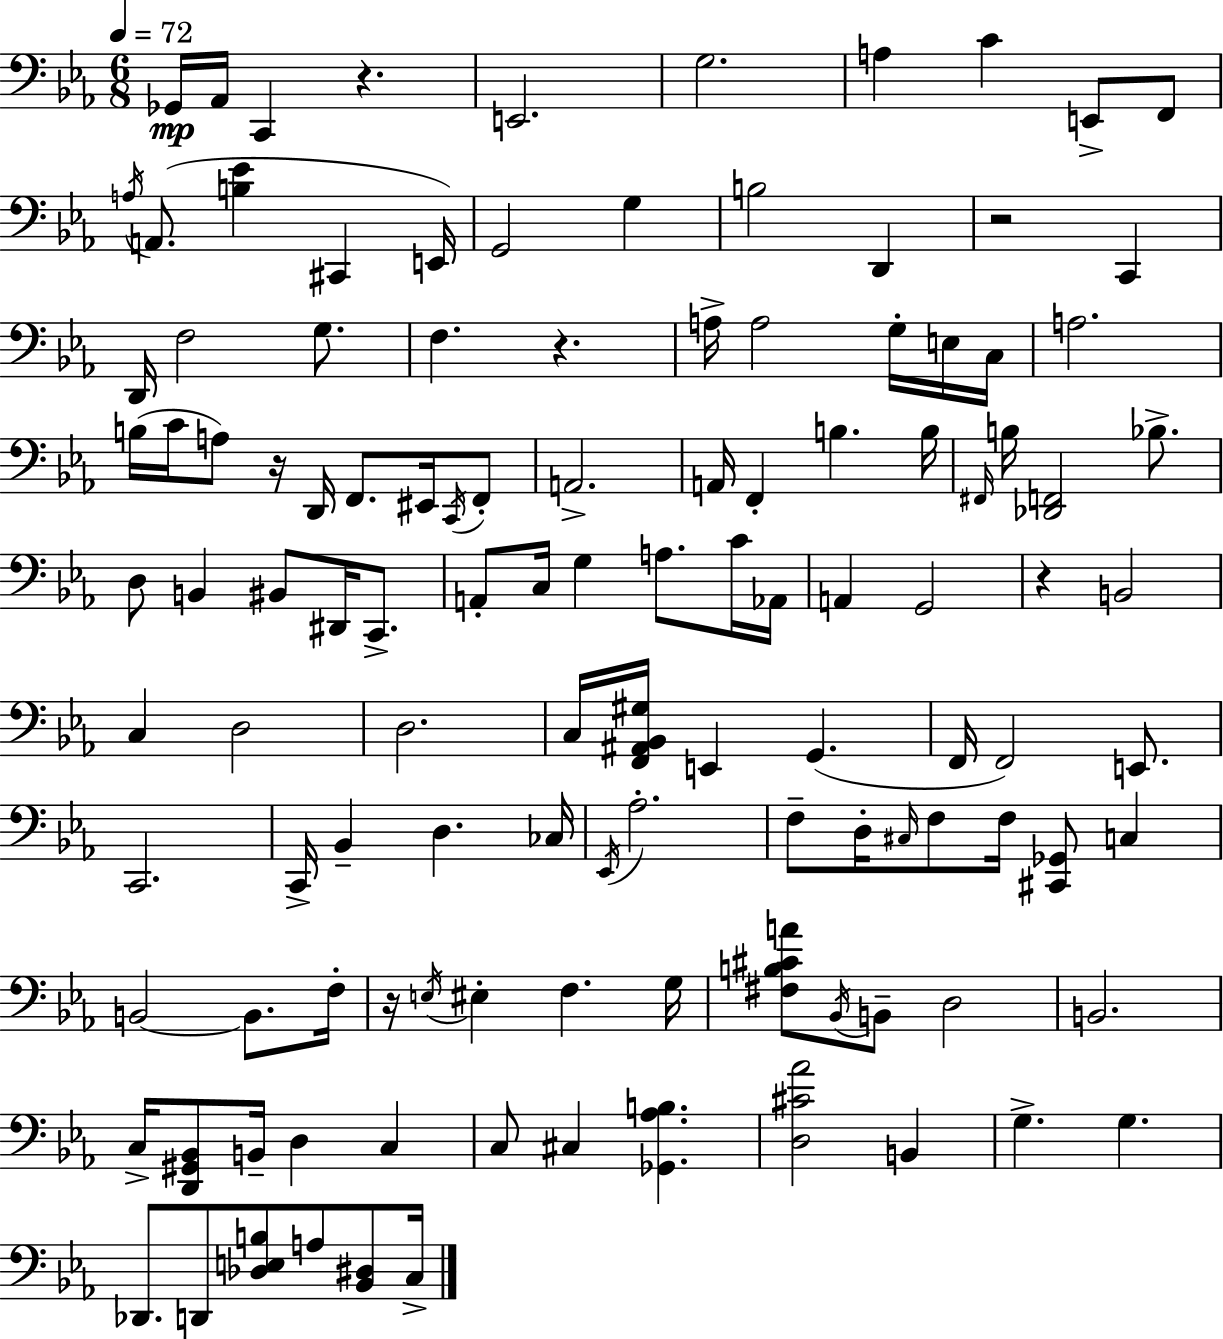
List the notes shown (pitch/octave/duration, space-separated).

Gb2/s Ab2/s C2/q R/q. E2/h. G3/h. A3/q C4/q E2/e F2/e {A3/s} A2/e. [B3,Eb4]/q C#2/q E2/s G2/h G3/q B3/h D2/q R/h C2/q D2/s F3/h G3/e. F3/q. R/q. A3/s A3/h G3/s E3/s C3/s A3/h. B3/s C4/s A3/e R/s D2/s F2/e. E#2/s {C2/s} F2/e A2/h. A2/s F2/q B3/q. B3/s {F#2/s} B3/s [Db2,F2]/h Bb3/e. D3/e B2/q B#2/e D#2/s C2/e. A2/e C3/s G3/q A3/e. C4/s Ab2/s A2/q G2/h R/q B2/h C3/q D3/h D3/h. C3/s [F2,A#2,Bb2,G#3]/s E2/q G2/q. F2/s F2/h E2/e. C2/h. C2/s Bb2/q D3/q. Cb3/s {Eb2/s} Ab3/h. F3/e D3/s {C#3/s} F3/e F3/s [C#2,Gb2]/e C3/q B2/h B2/e. F3/s R/s {E3/s} E#3/q F3/q. G3/s [F#3,B3,C#4,A4]/e {Bb2/s} B2/e D3/h B2/h. C3/s [D2,G#2,Bb2]/e B2/s D3/q C3/q C3/e C#3/q [Gb2,Ab3,B3]/q. [D3,C#4,Ab4]/h B2/q G3/q. G3/q. Db2/e. D2/e [Db3,E3,B3]/e A3/e [Bb2,D#3]/e C3/s